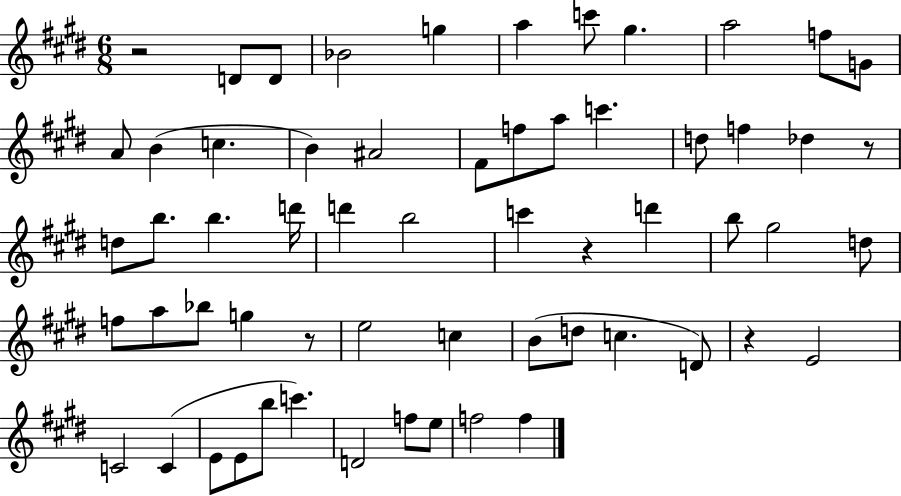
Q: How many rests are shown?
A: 5